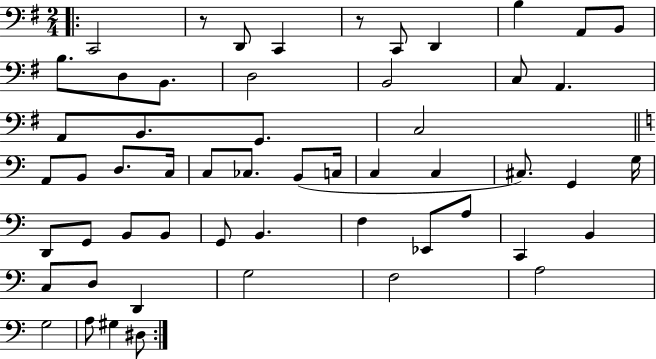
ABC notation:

X:1
T:
M:2/4
L:1/8
K:G clef=bass
|: C,,4 | z D,, C,,2 | z C,, D,,2 | B,2 A,, B,, |
B,3/2 D, B,,3/2 | D,4 | B,,4 | C, A,,3 |
A,, B,,3/2 G,,3/2 | C,4 ||
K:Am clef=bass
A,, B,, D,3/2 C,/2 | C, _C,3/2 (B,, =C,/2 | C,2 C,2 | ^C,3/2) G,,2 G,/2 |
D,, G,, B,, B,, | G,, B,,3 | F,2 _E,, A, | C,,2 B,,2 |
C, D, D,,2 | G,4 | F,4 | A,4 |
G,4 | A, ^G,2 ^D, :|